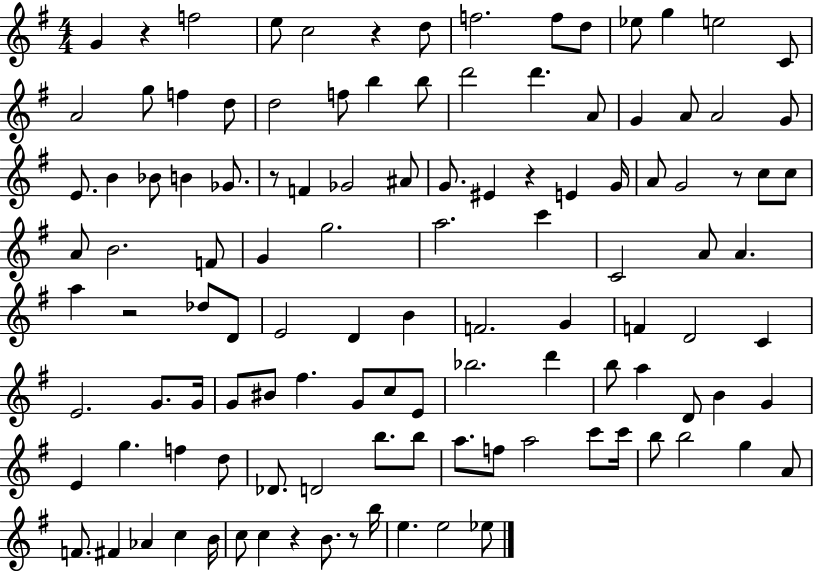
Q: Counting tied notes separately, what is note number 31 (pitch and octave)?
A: B4